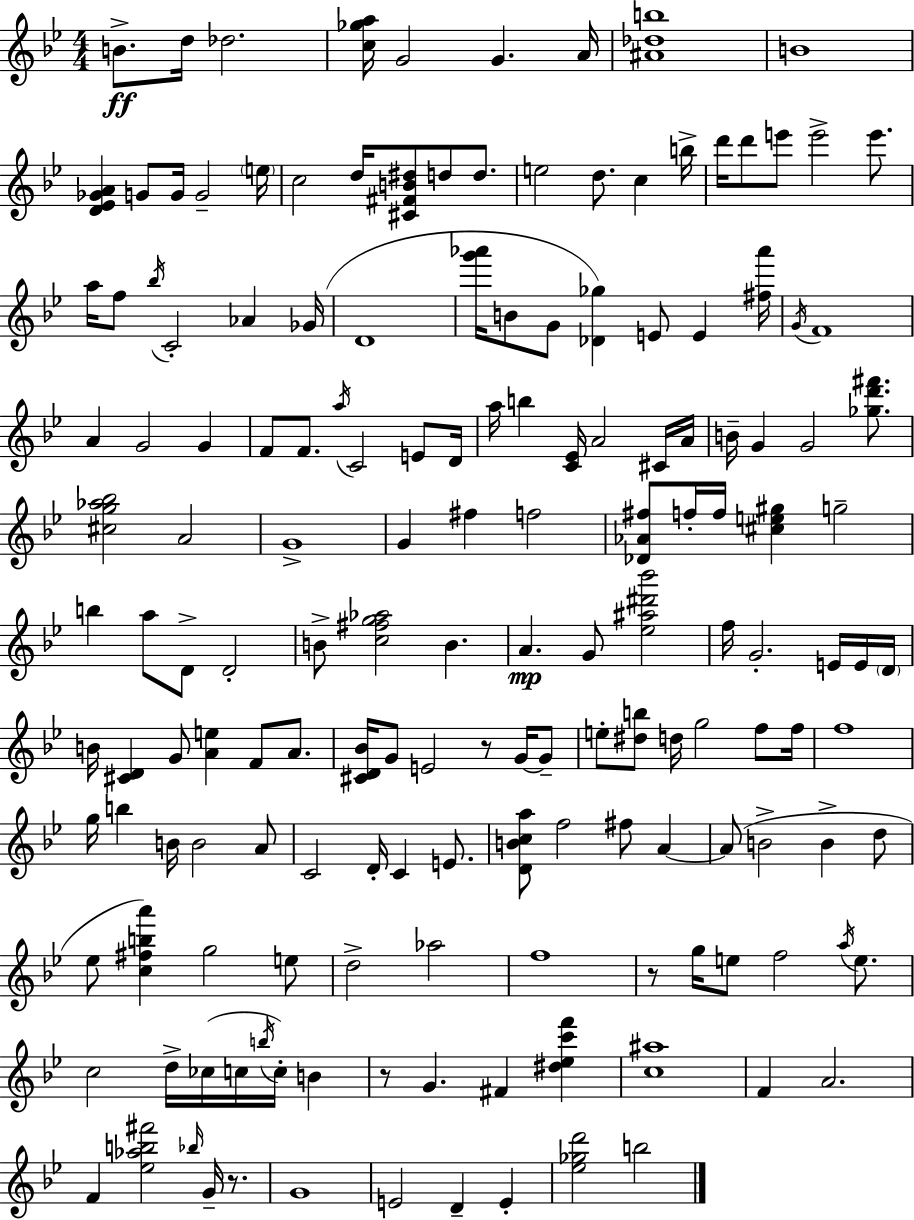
X:1
T:
M:4/4
L:1/8
K:Bb
!ff!!accent!=B3/2 d/2 _d6 | [c_ga]/2 =G4 =G3 A/2 | [^A_d=b]8 | =B8 |
[DE_GA]2 =G =G/2 !tenuto!=G4 =e/2 | c4 d/2 [^C^F=B^d] =d =d3/2 | =e4 d3/2 c2 !accent!=b/2 | d'/2 d' =e' !accent!=e'4 =e'3/2 |
a/2 f {/b/2} .C4 _A2 (_G/2 | D8 | [g'_a']/2 =B G [_D_g]2) =E =E2 [^f_a']/2 | {/G/2} F8 |
A2 G4 G2 | F F3/2 {/a/2} C4 =E D/2 | a/2 =b2 [CE]/2 A4 ^C/2 A/2 | !tenuto!=B/2 G2 G4 [_gd'^f']3/2 |
[^cg_ab]4 =A4 | !accent!G8 | G2 ^f2 =f4 | [_D_A^f] .=f/2 =f/2 [^c=e^g]2 !tenuto!=g4 |
=b2 a !accent!D .D4 | !accent!=B [c^fg_a]4 =B3 | !mp!A3 G [e^a^d'b']4 | f/2 .G6 =E/2 =E/2 D/2 |
=B/2 [^CD]2 G [A=e]2 F A3/2 | [^CDB]/2 G =E4 z G/2- !tenuto!G | .=e [^d=b] =d/2 g4 f f/2 | f8 |
g/2 =b2 =B/2 =B4 A | C4 .D/2 C2 =E3/2 | [D=Bca] f4 ^f A2- | (A !accent!=B4 !accent!=B2 d |
e [c^f=ba']2) g4 =e | !accent!d4 _a4 | f8 | z g/2 =e f4 {/a/2} =e3/2 |
c4 !accent!d/2 (_c/2 =c/2 {/=b/2} .=c/2) =B2 | z G3 ^F2 [^dec'=f']2 | [c^a]8 | F2 A6 |
F2 [e_a=b^f']4 {_b/2} !tenuto!G/2 z3/2 | G8 | =E4 !tenuto!D2 .=E2 | [e_gd']4 =b4 |]